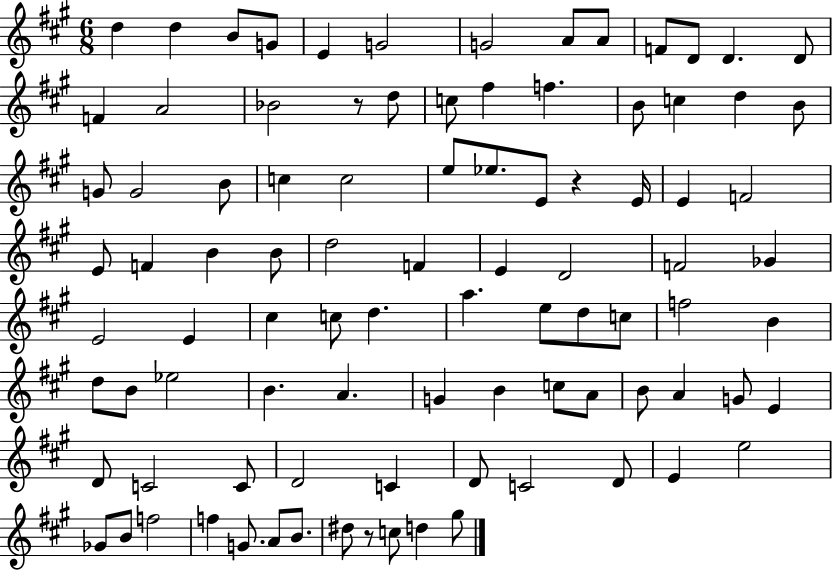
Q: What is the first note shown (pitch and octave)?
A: D5